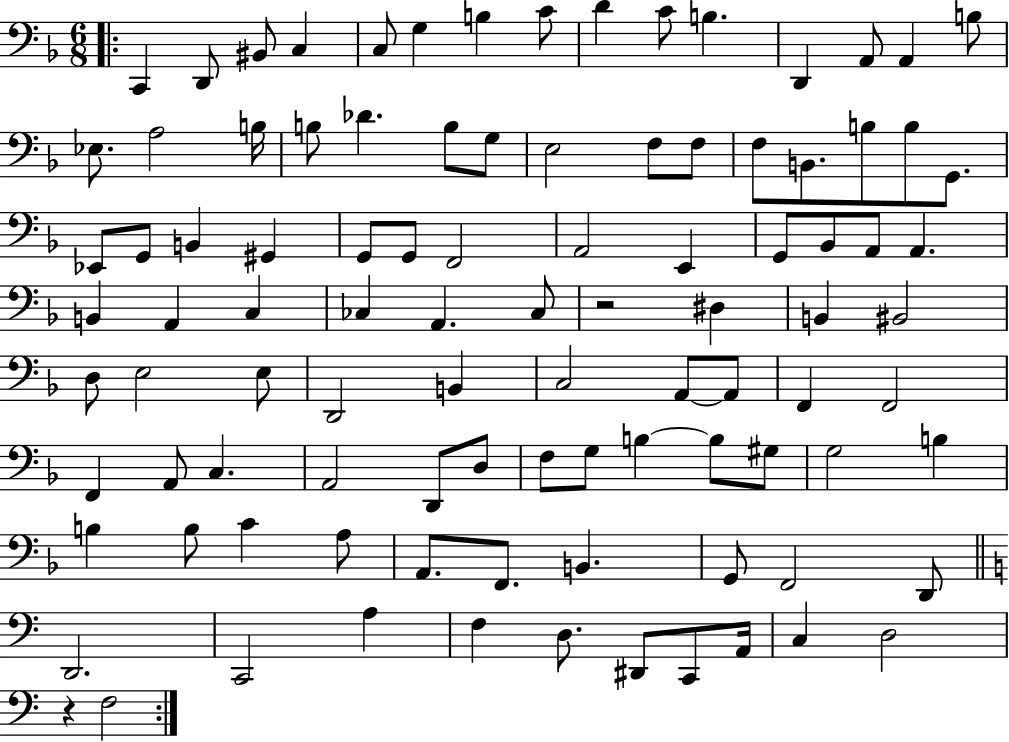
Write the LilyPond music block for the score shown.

{
  \clef bass
  \numericTimeSignature
  \time 6/8
  \key f \major
  \repeat volta 2 { \bar ".|:" c,4 d,8 bis,8 c4 | c8 g4 b4 c'8 | d'4 c'8 b4. | d,4 a,8 a,4 b8 | \break ees8. a2 b16 | b8 des'4. b8 g8 | e2 f8 f8 | f8 b,8. b8 b8 g,8. | \break ees,8 g,8 b,4 gis,4 | g,8 g,8 f,2 | a,2 e,4 | g,8 bes,8 a,8 a,4. | \break b,4 a,4 c4 | ces4 a,4. ces8 | r2 dis4 | b,4 bis,2 | \break d8 e2 e8 | d,2 b,4 | c2 a,8~ a,8 | f,4 f,2 | \break f,4 a,8 c4. | a,2 d,8 d8 | f8 g8 b4~ b8 gis8 | g2 b4 | \break b4 b8 c'4 a8 | a,8. f,8. b,4. | g,8 f,2 d,8 | \bar "||" \break \key c \major d,2. | c,2 a4 | f4 d8. dis,8 c,8 a,16 | c4 d2 | \break r4 f2 | }
}